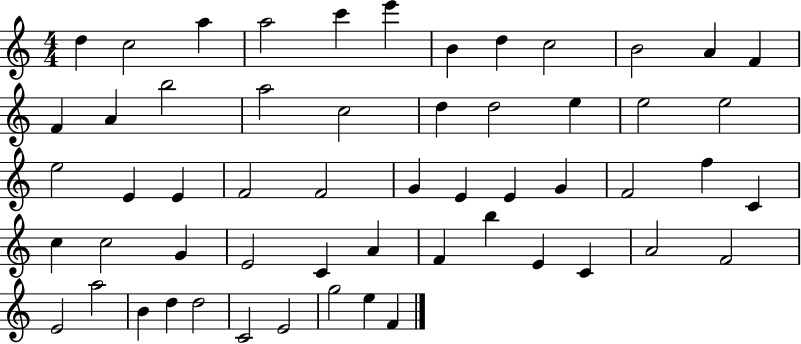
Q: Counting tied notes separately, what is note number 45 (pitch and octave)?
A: A4